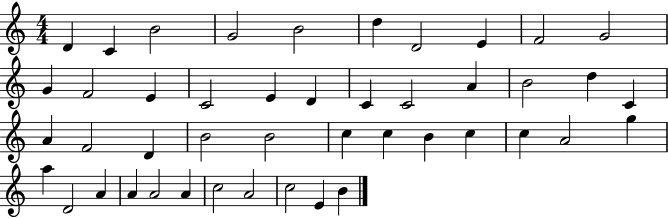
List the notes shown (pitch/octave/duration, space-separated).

D4/q C4/q B4/h G4/h B4/h D5/q D4/h E4/q F4/h G4/h G4/q F4/h E4/q C4/h E4/q D4/q C4/q C4/h A4/q B4/h D5/q C4/q A4/q F4/h D4/q B4/h B4/h C5/q C5/q B4/q C5/q C5/q A4/h G5/q A5/q D4/h A4/q A4/q A4/h A4/q C5/h A4/h C5/h E4/q B4/q